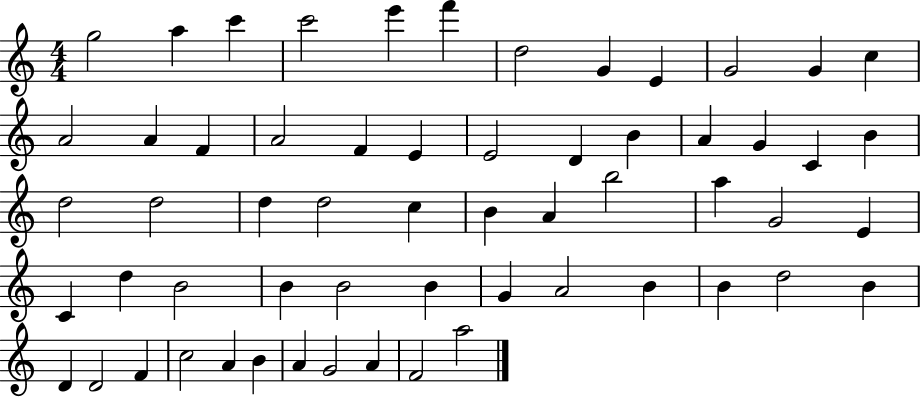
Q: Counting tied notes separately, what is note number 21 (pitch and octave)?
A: B4